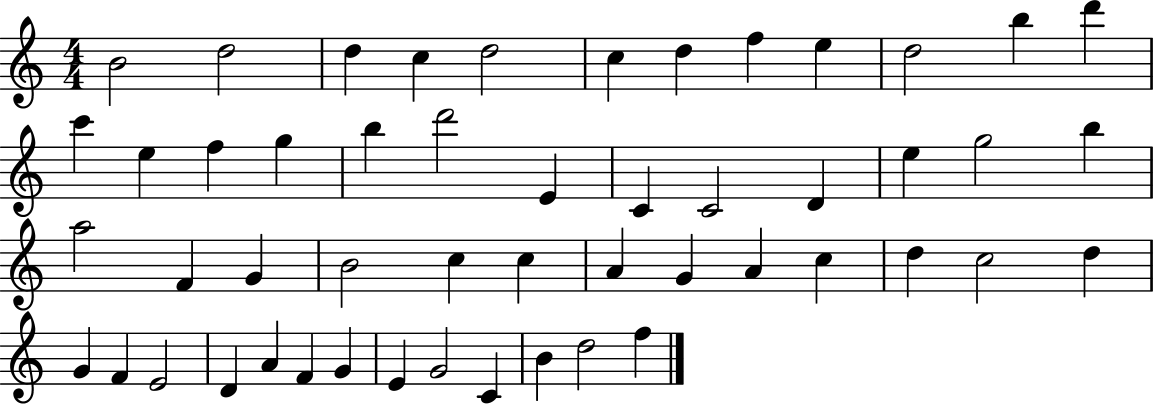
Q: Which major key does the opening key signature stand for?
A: C major